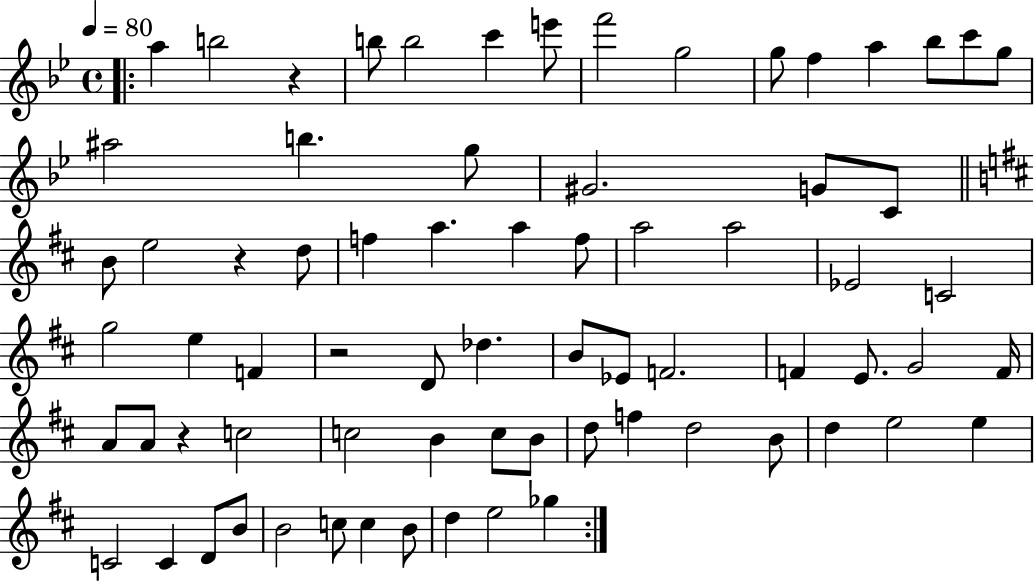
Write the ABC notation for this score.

X:1
T:
M:C
L:1/8
Q:1/4=80
K:Bb
|: a2 =b4 z2 | =b =b4 c'2 =e' | f'4 g4 | g f2 a2 b c' g |
^a4 =b3 g | ^G6 =G C ||
K:D
B e4 z2 d | =f2 a3 a2 =f | a4 a4 | _E4 =C4 |
g4 e2 =F2 | z4 D _d3 | B _E =F6 | =F2 E3/2 G4 =F/2 |
A A z2 =c4 | =c4 B2 =c B | d =f2 d4 B | d2 e4 e2 |
=C4 =C2 D B | B4 =c =c2 B | d2 e4 _g2 :|